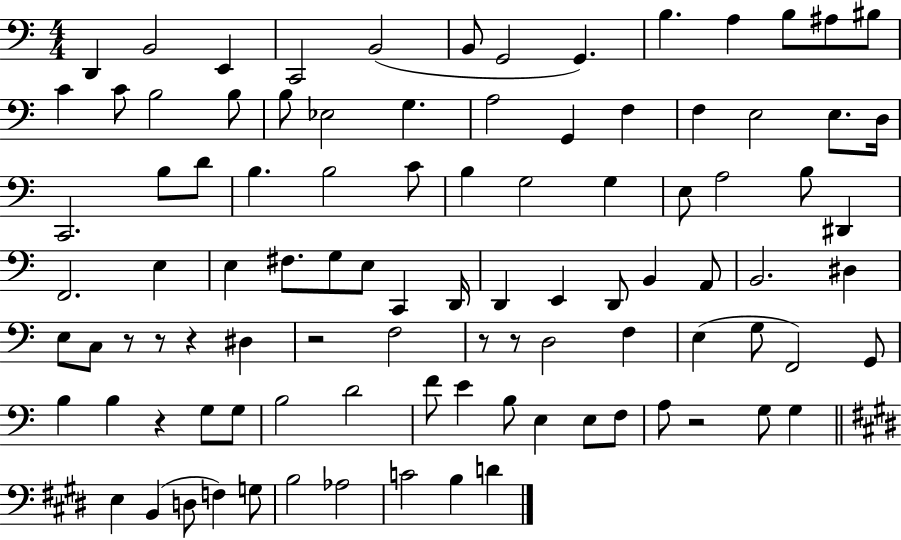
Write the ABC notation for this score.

X:1
T:
M:4/4
L:1/8
K:C clef=bass
D,,2 B,,4 E,,2 | C,,4 (B,,4 | B,, G,,4 G,,3) | B,3 A,2 B, ^A, ^B, |
C2 C B,4 B, | B, _E,4 G,3 | A,4 G,,2 F,2 | F,2 E,4 E,3/2 D,/2 |
C,,6 B, D | B,3 B,4 C | B,2 G,4 G,2 | E, A,4 B, ^D,,2 |
F,,6 E,2 | E,2 ^F,3/2 G, E, C,,2 D,,/2 | D,,2 E,,2 D,, B,,2 A,, | B,,6 ^D,2 |
E, C, z z z2 ^D,2 | z4 F,4 | z z D,4 F,2 | (E,2 G, F,,4) G,, |
B,2 B,2 z2 G, G, | B,4 D4 | F E2 B, E,2 E, F, | A, z4 G, G,2 ||
K:E clef=bass
E,2 (B,,2 =D, =F,2) =G, | B,4 _A,4 | =C4 B,2 =D2 |]